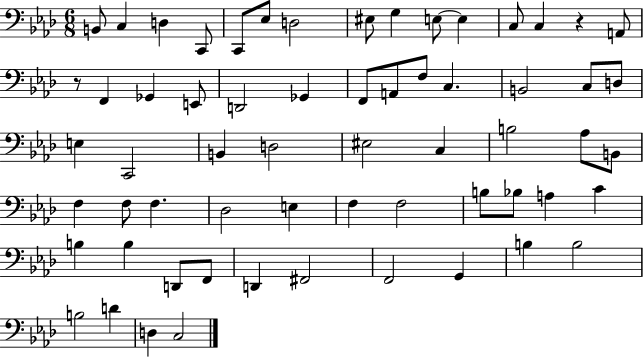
B2/e C3/q D3/q C2/e C2/e Eb3/e D3/h E#3/e G3/q E3/e E3/q C3/e C3/q R/q A2/e R/e F2/q Gb2/q E2/e D2/h Gb2/q F2/e A2/e F3/e C3/q. B2/h C3/e D3/e E3/q C2/h B2/q D3/h E#3/h C3/q B3/h Ab3/e B2/e F3/q F3/e F3/q. Db3/h E3/q F3/q F3/h B3/e Bb3/e A3/q C4/q B3/q B3/q D2/e F2/e D2/q F#2/h F2/h G2/q B3/q B3/h B3/h D4/q D3/q C3/h